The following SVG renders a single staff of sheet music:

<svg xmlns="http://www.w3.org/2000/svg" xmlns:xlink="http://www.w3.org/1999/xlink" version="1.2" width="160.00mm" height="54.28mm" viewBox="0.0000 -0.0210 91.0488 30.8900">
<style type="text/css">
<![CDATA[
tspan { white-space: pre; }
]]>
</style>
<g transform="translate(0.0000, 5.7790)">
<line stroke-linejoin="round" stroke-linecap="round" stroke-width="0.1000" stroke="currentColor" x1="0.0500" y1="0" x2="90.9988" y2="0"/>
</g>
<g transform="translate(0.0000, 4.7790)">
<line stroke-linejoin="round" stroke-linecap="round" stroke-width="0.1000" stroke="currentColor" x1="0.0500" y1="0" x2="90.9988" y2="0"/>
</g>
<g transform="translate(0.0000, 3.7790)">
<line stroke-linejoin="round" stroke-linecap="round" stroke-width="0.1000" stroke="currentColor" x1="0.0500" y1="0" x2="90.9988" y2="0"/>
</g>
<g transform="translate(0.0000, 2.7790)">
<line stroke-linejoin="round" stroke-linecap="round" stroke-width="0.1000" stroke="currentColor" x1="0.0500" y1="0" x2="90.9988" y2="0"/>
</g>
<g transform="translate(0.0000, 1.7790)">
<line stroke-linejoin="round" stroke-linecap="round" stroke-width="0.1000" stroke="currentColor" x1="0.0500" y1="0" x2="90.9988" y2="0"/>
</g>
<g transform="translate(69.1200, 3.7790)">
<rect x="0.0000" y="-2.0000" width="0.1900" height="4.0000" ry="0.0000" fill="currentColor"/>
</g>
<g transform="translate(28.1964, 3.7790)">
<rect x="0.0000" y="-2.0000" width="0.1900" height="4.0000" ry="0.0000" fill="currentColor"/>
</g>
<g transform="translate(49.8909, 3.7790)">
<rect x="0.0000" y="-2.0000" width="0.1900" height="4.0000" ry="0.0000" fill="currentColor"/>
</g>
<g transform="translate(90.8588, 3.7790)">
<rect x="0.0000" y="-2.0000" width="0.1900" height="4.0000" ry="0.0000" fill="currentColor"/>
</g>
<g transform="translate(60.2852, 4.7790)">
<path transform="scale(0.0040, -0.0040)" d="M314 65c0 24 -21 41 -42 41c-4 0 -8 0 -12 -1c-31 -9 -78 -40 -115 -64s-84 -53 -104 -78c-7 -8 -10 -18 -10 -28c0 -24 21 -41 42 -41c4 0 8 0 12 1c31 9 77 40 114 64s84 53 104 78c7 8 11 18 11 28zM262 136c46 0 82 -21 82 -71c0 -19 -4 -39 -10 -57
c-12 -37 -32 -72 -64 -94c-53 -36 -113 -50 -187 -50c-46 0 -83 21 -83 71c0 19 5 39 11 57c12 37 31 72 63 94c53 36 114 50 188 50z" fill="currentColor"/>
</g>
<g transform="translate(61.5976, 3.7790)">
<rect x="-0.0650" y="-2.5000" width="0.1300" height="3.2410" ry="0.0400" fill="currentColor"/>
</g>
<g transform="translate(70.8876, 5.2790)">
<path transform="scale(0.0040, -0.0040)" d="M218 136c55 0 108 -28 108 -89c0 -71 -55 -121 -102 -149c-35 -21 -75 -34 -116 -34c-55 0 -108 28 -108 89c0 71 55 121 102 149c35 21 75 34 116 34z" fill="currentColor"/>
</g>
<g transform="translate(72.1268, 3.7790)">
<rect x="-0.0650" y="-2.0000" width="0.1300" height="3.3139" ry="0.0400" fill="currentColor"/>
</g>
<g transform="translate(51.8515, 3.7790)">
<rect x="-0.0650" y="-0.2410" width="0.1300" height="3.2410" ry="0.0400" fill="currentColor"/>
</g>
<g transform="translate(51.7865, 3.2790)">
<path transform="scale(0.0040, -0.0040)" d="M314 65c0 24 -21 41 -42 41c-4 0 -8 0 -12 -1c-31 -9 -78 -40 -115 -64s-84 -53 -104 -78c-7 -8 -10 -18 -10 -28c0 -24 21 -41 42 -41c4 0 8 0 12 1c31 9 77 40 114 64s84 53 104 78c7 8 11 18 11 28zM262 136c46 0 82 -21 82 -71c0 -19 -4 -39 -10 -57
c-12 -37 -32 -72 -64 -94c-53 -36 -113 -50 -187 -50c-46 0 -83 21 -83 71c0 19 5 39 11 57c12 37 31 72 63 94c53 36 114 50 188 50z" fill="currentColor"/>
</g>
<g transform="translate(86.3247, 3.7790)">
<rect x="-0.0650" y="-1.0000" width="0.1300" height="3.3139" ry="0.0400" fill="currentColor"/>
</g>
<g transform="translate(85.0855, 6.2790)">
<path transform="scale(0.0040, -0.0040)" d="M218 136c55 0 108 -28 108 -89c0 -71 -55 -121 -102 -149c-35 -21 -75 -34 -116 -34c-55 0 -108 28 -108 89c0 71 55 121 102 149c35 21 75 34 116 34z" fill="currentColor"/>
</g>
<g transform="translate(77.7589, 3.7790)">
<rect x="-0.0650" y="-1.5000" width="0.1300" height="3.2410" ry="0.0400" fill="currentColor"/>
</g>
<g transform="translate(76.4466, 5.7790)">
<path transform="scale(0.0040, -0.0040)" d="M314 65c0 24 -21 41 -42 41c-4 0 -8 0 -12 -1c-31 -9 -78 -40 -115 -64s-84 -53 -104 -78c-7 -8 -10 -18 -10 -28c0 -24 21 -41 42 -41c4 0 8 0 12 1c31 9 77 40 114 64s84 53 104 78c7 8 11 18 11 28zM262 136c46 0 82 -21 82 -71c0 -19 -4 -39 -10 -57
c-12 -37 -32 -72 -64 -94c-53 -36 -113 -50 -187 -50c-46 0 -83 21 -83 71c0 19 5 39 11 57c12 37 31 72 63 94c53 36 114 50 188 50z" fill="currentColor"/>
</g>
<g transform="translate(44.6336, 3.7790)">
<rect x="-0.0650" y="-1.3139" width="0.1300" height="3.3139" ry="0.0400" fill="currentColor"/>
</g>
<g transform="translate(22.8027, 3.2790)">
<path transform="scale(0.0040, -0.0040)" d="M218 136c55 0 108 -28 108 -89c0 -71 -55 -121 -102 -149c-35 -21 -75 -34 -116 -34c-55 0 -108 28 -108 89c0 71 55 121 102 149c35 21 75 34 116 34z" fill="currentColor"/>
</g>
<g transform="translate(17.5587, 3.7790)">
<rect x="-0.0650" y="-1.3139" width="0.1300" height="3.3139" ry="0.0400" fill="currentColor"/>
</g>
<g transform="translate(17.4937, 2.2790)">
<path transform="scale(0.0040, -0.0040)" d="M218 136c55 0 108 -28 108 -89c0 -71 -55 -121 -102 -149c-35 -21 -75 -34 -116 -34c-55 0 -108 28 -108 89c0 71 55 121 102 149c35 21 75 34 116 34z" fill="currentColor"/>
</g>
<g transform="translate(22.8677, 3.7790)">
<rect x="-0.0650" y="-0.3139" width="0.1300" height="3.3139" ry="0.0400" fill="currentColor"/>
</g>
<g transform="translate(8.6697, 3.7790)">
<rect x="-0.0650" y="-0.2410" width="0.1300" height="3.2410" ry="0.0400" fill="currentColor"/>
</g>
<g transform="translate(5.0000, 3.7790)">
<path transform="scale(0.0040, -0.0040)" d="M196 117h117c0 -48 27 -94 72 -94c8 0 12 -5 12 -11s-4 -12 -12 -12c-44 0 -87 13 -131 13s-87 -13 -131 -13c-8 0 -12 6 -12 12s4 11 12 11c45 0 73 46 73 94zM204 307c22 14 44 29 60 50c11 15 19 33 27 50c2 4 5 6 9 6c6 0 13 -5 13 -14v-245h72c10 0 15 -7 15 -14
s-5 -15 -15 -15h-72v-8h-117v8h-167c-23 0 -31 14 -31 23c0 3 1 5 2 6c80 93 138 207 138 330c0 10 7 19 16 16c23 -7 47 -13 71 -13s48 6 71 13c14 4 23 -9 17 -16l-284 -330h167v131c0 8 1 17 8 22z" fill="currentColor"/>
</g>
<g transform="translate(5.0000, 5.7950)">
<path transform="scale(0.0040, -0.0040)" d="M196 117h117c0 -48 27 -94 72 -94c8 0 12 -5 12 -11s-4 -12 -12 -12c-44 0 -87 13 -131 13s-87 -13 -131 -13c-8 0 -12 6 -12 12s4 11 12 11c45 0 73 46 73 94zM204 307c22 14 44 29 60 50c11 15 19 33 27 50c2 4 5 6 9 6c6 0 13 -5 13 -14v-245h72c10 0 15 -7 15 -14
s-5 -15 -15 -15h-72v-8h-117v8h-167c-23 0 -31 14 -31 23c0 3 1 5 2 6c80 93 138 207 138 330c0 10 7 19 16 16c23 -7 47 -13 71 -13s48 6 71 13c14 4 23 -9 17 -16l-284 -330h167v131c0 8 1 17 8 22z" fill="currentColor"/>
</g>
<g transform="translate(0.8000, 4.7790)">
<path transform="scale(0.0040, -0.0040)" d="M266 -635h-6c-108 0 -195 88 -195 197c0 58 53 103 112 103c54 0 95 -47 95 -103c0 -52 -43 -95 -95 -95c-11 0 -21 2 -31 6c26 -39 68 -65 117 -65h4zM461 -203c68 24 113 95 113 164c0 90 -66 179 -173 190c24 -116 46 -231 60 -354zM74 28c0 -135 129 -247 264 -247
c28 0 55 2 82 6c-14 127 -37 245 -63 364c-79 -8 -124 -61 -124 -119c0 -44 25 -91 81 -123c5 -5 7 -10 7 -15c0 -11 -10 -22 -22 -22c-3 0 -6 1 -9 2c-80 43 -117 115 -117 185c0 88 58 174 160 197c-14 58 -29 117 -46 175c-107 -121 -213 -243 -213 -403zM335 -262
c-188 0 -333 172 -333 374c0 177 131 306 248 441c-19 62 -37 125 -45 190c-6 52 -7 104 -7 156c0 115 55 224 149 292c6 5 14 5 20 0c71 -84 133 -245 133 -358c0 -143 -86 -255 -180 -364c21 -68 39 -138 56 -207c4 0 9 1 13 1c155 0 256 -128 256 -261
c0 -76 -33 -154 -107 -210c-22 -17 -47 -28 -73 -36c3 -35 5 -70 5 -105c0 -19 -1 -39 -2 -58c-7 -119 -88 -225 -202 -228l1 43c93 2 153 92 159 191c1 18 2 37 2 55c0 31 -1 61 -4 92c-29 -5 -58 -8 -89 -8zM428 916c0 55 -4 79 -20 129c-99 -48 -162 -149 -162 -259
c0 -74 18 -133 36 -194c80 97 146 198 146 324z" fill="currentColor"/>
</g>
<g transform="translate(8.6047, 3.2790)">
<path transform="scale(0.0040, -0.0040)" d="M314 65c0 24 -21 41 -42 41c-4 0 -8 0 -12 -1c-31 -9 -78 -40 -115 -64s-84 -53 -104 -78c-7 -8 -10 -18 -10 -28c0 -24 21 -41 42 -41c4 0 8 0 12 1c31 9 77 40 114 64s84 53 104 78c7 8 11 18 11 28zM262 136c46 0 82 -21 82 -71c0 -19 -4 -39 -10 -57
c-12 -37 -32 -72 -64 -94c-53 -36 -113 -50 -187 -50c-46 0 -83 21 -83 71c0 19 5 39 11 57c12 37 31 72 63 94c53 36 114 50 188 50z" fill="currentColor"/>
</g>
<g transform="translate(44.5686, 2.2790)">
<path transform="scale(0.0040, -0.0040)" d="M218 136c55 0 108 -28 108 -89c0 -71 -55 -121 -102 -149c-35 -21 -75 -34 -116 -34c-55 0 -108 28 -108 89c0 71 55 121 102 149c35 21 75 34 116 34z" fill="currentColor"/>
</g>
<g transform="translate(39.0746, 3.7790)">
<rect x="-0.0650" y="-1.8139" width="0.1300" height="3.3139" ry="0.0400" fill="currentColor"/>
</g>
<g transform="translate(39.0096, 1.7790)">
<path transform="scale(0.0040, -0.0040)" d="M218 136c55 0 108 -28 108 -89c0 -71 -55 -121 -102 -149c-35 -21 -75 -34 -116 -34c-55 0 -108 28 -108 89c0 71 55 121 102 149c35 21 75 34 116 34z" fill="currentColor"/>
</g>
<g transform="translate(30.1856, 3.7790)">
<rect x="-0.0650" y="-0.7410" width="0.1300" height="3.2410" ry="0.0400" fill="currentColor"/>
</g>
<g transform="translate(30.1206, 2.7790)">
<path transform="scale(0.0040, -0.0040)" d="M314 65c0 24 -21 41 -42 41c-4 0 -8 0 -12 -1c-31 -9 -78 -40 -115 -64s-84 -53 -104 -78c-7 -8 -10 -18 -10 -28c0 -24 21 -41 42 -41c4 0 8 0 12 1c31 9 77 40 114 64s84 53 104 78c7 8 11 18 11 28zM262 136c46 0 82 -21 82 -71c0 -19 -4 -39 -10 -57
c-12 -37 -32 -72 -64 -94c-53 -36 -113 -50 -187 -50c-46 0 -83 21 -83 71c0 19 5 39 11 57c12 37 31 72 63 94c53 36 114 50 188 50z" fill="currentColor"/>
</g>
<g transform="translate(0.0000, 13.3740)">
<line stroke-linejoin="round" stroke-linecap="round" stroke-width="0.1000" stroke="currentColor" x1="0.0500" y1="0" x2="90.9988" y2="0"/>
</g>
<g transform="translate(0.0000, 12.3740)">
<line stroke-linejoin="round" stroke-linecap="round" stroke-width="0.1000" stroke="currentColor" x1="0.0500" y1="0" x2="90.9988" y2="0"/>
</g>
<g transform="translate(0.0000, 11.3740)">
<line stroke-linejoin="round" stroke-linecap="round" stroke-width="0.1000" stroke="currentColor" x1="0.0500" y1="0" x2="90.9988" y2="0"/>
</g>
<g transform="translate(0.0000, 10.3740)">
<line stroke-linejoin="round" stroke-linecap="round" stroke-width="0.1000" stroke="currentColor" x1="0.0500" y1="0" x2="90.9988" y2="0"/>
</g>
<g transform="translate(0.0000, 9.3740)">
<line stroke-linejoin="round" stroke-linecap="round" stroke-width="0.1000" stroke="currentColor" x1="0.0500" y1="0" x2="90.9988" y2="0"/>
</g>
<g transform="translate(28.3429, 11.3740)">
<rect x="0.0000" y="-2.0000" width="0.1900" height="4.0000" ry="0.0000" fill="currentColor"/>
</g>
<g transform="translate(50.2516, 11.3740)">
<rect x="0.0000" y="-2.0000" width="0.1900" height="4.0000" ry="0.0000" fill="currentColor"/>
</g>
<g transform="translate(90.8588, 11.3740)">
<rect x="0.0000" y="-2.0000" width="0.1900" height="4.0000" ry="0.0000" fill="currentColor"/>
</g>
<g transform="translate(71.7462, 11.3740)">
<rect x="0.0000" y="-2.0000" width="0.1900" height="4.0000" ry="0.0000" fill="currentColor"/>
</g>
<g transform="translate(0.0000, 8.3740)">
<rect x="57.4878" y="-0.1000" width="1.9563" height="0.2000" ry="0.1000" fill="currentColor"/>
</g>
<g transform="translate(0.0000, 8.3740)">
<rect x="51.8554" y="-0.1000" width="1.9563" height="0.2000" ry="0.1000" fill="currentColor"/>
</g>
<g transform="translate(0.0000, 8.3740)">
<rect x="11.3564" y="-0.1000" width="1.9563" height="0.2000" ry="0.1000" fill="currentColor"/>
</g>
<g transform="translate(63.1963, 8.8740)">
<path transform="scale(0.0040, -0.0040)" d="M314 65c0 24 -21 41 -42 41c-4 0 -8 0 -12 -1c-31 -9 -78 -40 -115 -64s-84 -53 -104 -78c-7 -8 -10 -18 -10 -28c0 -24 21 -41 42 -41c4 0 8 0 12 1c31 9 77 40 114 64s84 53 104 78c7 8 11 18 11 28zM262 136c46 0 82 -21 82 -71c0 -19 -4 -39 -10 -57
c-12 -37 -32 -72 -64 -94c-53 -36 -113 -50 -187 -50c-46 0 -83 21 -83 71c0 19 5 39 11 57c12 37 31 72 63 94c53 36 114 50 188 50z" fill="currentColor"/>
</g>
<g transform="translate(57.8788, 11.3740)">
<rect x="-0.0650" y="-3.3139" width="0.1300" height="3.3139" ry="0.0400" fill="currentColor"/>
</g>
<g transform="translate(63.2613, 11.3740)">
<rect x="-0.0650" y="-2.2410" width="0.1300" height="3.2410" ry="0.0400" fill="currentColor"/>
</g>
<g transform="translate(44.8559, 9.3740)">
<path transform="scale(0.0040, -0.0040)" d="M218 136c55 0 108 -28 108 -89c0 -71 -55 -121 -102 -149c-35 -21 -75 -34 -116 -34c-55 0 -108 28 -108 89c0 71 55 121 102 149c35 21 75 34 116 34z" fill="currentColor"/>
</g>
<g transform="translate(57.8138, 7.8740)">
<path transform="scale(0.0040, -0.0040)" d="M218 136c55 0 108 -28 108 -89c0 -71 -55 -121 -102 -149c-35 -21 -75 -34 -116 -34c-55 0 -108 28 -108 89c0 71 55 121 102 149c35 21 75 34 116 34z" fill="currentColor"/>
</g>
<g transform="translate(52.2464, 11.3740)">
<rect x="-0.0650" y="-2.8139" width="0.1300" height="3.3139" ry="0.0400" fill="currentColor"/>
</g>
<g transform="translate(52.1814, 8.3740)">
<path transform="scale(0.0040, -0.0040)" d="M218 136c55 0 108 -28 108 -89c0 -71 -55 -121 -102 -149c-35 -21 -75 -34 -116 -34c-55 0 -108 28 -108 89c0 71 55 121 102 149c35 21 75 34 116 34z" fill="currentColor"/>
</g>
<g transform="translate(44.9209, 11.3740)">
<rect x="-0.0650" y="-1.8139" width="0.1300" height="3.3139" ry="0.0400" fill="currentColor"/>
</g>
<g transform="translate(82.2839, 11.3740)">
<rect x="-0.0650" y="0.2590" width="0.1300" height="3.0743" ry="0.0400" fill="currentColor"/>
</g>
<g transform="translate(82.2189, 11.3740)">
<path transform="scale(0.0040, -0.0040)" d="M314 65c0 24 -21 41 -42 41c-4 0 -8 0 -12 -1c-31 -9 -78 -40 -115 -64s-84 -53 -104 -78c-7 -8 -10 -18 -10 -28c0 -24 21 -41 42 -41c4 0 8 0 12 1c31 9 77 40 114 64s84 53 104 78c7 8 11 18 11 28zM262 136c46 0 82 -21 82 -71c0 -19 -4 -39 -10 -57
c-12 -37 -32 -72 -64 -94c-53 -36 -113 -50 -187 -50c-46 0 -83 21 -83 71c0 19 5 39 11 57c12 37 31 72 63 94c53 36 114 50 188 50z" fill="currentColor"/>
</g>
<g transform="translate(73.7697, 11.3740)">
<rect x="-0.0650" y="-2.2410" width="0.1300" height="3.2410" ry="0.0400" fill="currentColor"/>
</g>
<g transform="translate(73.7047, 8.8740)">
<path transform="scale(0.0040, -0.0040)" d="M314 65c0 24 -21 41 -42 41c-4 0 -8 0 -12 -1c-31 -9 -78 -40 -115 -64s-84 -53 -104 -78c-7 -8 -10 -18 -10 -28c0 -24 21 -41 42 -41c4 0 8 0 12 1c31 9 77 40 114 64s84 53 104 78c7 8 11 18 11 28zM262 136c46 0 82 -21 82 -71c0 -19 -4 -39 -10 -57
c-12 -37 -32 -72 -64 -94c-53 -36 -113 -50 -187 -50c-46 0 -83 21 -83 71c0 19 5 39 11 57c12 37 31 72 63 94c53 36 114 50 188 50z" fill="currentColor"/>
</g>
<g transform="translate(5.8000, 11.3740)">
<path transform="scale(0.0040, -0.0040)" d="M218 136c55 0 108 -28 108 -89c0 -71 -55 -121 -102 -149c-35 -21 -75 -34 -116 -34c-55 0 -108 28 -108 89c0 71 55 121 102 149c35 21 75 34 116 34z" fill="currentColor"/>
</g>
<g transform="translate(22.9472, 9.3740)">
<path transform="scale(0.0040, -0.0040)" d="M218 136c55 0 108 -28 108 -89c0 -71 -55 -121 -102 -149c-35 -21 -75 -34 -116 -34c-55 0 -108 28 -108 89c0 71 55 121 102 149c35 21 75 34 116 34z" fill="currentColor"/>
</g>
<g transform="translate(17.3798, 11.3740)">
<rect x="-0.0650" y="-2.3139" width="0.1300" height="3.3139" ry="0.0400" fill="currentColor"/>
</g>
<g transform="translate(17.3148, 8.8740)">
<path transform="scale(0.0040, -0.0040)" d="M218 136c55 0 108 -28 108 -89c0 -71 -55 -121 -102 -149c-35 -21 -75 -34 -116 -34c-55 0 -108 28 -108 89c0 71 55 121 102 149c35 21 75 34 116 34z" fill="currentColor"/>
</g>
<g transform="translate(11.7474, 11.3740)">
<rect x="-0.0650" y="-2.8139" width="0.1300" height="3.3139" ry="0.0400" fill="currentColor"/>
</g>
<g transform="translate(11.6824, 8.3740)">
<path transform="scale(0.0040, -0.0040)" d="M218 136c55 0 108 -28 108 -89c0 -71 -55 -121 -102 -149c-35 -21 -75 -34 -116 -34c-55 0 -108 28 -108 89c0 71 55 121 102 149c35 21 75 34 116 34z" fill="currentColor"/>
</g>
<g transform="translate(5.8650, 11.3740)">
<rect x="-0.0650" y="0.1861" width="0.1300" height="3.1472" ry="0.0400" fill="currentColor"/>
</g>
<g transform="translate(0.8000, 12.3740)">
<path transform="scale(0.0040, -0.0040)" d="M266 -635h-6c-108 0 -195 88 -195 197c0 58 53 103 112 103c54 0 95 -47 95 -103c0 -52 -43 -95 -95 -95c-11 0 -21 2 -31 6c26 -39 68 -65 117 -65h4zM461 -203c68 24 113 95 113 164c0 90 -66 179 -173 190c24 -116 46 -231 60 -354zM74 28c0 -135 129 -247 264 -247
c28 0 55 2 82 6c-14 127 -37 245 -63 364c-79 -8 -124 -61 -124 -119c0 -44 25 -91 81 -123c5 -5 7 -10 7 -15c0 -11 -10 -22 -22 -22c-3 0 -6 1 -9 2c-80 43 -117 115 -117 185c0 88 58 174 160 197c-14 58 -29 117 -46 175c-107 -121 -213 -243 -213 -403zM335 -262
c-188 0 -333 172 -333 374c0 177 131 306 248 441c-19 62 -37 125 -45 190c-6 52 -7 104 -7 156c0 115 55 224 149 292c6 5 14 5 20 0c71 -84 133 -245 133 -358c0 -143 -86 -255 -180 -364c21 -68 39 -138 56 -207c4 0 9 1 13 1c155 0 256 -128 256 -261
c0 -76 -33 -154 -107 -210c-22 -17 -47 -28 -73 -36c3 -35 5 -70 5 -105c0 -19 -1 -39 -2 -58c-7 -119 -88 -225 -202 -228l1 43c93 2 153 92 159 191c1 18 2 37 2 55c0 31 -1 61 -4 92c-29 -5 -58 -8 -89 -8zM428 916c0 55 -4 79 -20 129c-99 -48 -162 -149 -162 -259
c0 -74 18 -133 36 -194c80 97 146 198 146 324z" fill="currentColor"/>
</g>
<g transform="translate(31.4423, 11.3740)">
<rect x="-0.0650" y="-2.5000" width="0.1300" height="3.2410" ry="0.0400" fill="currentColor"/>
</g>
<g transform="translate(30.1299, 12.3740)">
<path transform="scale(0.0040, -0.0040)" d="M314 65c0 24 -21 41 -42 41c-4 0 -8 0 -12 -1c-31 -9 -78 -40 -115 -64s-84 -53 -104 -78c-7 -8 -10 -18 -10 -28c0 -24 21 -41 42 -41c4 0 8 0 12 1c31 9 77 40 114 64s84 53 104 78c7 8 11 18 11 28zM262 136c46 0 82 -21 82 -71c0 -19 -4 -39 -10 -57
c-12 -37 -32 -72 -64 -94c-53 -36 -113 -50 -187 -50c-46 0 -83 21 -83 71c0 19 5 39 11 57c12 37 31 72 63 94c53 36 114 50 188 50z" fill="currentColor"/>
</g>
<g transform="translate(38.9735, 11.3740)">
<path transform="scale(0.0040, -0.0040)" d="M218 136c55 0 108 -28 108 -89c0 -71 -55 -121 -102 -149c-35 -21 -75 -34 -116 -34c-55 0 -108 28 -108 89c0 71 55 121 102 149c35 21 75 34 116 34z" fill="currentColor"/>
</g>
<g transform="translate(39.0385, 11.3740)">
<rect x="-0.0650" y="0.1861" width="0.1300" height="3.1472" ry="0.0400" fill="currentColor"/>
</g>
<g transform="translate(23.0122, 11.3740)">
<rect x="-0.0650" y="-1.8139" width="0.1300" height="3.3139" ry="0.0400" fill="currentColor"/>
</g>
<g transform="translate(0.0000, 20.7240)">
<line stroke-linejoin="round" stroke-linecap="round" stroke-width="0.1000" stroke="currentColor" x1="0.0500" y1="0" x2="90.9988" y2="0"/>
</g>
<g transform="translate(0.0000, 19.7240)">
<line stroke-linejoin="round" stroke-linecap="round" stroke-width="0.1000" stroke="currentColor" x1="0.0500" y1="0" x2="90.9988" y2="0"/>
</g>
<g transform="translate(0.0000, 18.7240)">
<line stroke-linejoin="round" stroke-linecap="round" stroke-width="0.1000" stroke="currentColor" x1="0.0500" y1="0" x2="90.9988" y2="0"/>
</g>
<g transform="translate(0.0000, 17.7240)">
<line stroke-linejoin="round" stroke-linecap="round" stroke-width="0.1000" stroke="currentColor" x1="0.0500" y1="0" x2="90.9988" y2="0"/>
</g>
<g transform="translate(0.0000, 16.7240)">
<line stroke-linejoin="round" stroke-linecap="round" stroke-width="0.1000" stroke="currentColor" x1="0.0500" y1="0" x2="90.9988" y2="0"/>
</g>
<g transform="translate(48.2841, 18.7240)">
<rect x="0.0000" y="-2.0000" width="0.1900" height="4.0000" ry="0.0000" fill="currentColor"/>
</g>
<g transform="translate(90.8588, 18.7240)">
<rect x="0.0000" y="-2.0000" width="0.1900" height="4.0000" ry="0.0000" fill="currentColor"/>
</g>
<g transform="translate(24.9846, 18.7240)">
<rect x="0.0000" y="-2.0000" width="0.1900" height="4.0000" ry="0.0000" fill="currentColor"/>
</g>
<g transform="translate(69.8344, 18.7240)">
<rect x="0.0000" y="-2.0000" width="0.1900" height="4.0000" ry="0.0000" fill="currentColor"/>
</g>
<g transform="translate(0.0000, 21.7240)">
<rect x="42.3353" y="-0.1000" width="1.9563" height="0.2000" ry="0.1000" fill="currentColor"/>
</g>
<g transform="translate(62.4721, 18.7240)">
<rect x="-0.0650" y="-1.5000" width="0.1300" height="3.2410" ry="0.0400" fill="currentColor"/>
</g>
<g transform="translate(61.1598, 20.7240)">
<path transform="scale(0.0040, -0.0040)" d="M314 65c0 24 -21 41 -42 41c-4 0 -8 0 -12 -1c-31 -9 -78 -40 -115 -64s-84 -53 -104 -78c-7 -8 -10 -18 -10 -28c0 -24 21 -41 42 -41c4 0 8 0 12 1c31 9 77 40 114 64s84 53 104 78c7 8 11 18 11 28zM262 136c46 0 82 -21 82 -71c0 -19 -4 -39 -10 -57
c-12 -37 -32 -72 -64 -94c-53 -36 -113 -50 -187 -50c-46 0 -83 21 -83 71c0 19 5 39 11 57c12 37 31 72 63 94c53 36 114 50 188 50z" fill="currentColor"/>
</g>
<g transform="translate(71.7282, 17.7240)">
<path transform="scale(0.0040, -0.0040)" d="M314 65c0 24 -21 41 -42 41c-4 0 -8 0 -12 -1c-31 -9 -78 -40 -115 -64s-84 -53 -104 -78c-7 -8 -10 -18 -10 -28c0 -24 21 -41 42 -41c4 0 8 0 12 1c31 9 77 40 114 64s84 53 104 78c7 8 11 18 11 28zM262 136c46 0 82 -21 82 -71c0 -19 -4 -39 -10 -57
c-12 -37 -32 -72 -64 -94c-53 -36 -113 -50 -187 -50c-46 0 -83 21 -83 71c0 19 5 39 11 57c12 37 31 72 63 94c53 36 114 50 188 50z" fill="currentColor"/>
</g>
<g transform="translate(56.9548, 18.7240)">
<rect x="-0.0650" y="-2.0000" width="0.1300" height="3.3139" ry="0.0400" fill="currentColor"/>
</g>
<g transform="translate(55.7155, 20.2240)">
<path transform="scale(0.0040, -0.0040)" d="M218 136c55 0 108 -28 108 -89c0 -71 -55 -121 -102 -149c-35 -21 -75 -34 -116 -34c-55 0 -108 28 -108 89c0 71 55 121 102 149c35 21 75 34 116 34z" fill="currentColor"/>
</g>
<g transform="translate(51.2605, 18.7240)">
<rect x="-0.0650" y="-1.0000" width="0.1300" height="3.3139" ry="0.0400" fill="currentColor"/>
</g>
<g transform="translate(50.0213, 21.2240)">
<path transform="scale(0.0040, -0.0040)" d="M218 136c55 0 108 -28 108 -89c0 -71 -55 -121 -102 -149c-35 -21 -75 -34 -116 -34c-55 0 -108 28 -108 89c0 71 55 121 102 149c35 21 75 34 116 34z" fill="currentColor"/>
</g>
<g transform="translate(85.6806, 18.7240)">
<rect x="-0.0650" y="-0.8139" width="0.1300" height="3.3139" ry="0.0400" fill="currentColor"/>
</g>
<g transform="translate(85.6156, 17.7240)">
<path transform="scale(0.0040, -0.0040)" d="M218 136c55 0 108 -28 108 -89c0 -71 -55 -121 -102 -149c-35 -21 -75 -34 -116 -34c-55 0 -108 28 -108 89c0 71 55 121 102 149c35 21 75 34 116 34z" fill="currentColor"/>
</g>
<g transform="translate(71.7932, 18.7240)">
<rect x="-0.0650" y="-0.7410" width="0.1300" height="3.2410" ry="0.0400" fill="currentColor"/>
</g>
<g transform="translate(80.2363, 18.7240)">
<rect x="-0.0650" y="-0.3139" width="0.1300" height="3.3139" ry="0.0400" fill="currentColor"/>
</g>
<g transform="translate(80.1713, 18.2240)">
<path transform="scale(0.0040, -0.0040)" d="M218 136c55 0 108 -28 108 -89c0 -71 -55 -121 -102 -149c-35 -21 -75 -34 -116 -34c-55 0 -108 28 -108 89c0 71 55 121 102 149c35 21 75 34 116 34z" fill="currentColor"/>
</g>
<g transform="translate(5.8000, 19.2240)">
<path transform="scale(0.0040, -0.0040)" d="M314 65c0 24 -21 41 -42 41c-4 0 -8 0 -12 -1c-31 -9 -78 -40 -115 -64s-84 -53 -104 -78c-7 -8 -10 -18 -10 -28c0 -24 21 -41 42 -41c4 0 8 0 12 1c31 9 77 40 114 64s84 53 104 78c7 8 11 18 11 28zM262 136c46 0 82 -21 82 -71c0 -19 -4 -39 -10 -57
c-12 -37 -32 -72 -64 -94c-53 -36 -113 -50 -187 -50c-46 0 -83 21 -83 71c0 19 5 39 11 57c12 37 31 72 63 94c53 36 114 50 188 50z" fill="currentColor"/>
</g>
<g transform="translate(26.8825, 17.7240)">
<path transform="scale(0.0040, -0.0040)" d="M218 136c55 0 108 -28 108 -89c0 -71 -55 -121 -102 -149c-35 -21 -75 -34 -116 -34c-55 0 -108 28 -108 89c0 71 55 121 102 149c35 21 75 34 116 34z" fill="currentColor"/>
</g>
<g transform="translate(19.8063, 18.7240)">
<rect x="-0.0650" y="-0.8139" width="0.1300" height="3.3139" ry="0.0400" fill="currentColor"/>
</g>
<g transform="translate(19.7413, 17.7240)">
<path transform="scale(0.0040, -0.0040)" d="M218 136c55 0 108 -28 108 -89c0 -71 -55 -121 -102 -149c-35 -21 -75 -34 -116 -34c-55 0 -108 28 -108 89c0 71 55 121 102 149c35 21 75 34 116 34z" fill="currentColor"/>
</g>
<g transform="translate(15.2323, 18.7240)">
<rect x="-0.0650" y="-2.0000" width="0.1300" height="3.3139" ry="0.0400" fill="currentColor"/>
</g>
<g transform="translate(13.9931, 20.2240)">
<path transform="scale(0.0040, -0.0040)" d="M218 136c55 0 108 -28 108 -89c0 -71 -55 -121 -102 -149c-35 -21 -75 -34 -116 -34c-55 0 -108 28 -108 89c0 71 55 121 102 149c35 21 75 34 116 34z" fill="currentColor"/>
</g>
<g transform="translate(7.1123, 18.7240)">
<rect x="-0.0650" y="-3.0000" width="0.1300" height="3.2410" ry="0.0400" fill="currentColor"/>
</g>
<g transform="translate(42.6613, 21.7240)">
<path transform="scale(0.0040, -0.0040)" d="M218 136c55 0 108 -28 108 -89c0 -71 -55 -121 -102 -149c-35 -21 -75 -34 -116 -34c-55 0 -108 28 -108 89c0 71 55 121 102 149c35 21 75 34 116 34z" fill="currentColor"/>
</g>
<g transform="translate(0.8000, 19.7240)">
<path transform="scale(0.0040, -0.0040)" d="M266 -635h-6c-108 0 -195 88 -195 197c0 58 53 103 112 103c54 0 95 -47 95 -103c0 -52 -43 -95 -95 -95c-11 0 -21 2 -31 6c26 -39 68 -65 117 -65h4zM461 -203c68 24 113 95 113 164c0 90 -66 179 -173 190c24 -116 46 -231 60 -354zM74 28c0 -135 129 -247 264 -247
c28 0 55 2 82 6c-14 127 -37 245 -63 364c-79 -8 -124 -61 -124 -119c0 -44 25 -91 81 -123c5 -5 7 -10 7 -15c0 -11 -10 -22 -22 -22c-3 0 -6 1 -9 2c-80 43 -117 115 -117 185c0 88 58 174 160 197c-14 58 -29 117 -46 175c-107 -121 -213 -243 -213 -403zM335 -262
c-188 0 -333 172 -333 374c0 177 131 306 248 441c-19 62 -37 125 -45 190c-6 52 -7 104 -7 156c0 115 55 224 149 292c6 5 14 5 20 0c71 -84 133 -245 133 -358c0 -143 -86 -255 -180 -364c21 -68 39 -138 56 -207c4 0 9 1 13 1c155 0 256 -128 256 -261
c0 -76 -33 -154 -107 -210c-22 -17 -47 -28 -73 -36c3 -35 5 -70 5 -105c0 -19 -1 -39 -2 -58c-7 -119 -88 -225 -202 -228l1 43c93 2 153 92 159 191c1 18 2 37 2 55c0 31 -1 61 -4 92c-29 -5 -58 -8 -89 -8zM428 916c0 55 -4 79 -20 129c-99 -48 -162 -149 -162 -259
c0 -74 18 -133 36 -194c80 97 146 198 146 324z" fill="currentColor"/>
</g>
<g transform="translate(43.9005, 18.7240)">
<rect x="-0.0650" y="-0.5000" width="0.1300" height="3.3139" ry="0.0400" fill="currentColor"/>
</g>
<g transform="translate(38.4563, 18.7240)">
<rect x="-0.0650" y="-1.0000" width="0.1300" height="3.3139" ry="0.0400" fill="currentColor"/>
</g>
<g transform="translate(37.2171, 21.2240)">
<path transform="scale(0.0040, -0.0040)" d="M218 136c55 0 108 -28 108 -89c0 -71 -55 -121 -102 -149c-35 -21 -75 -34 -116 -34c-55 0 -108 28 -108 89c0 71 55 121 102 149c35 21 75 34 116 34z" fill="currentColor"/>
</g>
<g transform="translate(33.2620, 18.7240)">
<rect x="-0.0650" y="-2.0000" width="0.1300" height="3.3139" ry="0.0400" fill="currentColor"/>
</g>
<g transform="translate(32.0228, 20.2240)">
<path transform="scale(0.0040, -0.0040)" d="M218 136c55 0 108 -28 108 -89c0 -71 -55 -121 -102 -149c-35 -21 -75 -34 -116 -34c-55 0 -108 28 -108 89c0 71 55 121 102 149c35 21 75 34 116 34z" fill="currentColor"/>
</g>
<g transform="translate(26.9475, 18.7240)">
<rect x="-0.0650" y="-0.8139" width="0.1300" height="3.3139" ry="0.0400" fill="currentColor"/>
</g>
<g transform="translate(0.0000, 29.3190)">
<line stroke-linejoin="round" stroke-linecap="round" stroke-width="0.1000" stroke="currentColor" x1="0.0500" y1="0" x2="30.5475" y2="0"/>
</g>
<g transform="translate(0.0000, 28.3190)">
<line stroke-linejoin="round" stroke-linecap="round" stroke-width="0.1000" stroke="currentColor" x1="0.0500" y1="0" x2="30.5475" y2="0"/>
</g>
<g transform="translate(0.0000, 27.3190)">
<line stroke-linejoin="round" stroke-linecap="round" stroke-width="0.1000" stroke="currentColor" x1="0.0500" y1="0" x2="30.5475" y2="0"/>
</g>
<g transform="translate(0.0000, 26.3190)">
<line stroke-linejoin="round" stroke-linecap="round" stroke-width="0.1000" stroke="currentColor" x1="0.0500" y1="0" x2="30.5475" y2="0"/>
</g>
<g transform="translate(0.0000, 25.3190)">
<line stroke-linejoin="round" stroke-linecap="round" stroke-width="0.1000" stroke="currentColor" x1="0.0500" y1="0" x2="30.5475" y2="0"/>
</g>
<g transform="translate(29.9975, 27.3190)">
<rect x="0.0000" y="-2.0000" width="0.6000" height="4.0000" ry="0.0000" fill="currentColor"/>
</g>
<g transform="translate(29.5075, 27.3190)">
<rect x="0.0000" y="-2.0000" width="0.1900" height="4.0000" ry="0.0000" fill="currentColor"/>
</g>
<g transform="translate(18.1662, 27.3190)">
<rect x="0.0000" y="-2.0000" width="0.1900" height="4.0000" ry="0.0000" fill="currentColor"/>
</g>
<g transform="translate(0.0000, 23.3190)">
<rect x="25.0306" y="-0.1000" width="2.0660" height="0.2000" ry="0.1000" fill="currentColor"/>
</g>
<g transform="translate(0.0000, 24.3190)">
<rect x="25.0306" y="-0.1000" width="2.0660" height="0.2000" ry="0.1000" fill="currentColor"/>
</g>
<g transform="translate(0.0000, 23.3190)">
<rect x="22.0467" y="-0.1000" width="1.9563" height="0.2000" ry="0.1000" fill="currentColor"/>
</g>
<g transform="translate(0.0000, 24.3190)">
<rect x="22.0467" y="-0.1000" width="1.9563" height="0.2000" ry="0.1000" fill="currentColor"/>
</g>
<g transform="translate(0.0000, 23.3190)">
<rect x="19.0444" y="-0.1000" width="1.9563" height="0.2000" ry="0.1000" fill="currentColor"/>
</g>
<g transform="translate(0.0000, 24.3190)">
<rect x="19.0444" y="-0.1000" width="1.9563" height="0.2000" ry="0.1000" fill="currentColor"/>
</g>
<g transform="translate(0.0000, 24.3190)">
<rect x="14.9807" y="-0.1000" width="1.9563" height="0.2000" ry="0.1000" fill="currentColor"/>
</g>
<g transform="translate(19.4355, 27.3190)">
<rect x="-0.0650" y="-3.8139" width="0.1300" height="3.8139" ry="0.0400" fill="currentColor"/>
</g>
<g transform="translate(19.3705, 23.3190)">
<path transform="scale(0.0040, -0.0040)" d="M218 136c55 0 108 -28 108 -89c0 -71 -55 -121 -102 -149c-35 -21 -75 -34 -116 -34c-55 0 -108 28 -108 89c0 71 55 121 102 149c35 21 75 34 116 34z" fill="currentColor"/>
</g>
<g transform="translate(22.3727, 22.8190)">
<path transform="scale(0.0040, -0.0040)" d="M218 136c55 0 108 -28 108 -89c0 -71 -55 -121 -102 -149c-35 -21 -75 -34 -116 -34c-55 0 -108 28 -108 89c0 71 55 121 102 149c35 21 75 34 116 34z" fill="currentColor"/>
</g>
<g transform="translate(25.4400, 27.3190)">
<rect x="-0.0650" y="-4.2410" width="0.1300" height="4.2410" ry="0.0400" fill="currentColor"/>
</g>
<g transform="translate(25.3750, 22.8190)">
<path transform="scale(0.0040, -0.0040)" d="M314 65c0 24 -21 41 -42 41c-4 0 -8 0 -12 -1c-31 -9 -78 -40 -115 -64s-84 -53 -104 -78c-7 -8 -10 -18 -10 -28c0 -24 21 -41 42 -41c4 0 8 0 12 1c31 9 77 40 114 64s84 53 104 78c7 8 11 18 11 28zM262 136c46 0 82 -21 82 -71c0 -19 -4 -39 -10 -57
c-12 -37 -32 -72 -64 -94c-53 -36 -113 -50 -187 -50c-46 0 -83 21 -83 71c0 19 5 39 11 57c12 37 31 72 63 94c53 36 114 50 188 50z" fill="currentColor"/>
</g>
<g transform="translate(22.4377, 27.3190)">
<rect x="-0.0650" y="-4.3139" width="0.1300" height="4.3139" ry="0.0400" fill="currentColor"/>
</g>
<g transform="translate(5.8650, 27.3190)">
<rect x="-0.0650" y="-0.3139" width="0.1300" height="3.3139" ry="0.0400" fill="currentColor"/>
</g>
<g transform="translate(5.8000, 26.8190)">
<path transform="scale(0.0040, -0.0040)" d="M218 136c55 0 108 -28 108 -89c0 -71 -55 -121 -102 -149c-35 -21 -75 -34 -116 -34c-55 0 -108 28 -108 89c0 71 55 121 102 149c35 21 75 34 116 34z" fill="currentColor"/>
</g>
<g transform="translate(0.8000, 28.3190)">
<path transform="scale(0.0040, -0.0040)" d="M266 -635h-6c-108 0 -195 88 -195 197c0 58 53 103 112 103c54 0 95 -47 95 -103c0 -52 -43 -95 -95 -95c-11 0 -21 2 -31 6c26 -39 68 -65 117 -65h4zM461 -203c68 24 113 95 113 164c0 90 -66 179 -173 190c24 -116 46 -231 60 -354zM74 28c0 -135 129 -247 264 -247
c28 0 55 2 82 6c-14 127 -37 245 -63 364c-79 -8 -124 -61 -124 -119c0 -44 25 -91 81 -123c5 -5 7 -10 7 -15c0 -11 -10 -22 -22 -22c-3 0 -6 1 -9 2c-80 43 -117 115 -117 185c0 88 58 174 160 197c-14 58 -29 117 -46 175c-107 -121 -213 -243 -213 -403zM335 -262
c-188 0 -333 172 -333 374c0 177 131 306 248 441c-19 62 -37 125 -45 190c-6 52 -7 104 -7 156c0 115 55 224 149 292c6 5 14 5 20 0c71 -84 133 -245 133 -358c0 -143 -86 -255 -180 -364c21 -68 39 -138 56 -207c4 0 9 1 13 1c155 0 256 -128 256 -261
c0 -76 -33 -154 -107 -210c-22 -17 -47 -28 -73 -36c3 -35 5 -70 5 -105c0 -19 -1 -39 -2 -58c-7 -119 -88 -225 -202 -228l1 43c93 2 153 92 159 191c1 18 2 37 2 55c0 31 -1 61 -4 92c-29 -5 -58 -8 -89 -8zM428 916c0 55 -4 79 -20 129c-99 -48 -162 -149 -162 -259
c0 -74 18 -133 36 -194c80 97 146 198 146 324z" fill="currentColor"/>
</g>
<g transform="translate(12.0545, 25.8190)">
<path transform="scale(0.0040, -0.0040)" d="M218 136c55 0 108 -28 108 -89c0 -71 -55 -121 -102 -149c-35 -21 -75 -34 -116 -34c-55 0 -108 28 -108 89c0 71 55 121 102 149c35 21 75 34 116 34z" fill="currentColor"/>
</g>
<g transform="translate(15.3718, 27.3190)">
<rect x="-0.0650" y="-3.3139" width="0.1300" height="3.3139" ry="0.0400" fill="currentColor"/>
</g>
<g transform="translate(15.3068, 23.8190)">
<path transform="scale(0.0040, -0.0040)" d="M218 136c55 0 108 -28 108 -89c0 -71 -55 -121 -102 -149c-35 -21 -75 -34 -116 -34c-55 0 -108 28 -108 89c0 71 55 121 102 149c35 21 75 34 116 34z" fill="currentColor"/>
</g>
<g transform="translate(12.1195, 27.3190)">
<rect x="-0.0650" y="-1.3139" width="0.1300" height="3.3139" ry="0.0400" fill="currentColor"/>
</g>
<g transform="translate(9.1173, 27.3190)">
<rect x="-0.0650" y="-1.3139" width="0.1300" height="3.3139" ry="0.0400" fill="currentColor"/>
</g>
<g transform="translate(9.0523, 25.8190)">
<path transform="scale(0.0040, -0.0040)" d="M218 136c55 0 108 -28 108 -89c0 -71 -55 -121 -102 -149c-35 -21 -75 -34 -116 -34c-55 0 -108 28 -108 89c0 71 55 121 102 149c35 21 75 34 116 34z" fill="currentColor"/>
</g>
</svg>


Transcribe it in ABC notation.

X:1
T:
M:4/4
L:1/8
K:C
c4 e2 c2 | d4 f2 e2 | c4 G4 | F2 E4 D2 |
B2 a2 g2 f2 | G4 B2 f2 | a2 b2 g4 | g4 B4 |
A4 F2 d2 | d2 F2 D2 C2 | D2 F2 E4 | d4 c2 d2 |
c2 e2 e2 b2 | c'2 d'2 d'4 |]